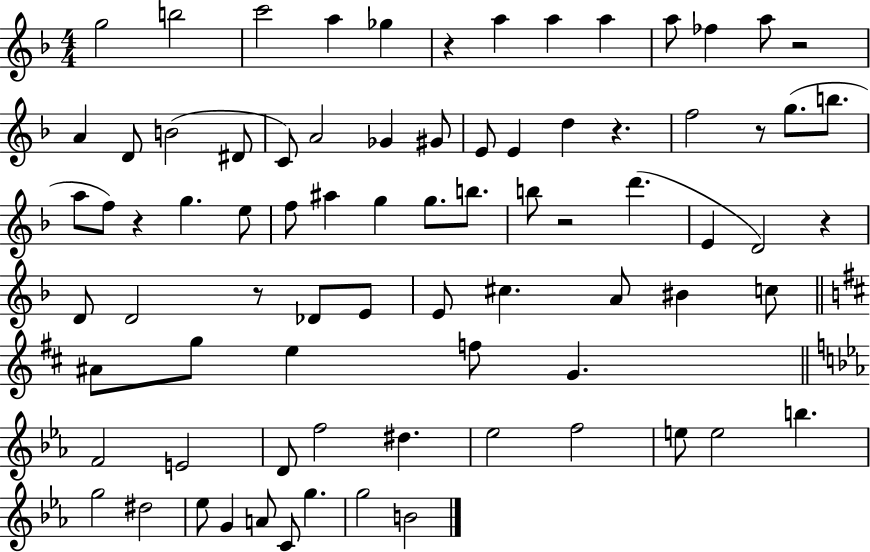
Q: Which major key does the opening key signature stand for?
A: F major